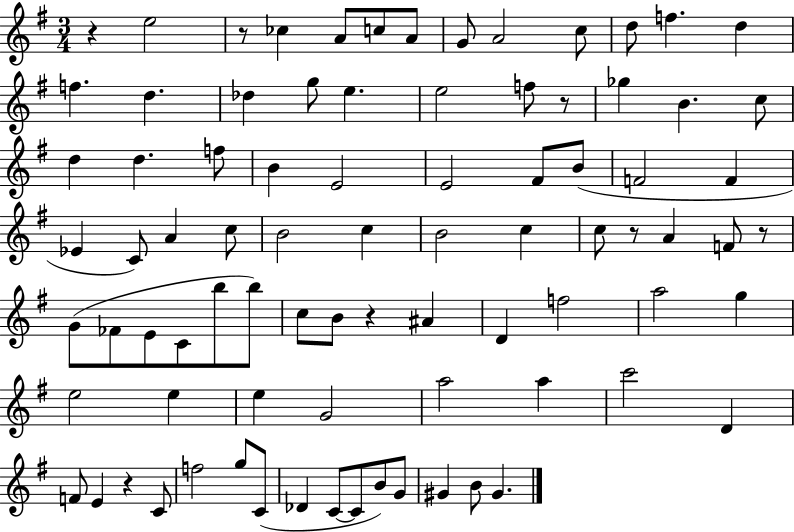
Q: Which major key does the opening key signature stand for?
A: G major